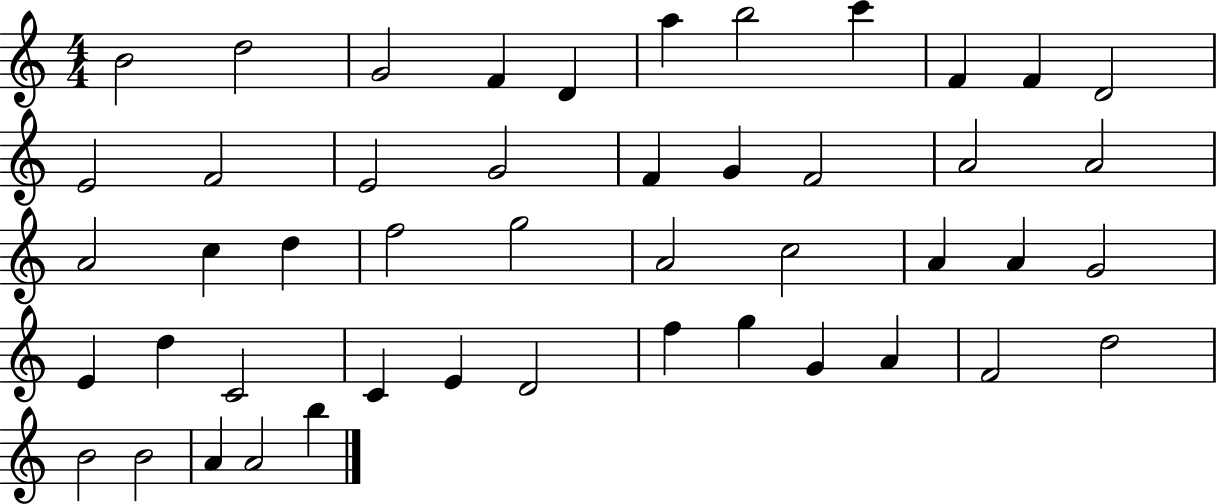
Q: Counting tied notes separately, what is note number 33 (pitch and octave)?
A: C4